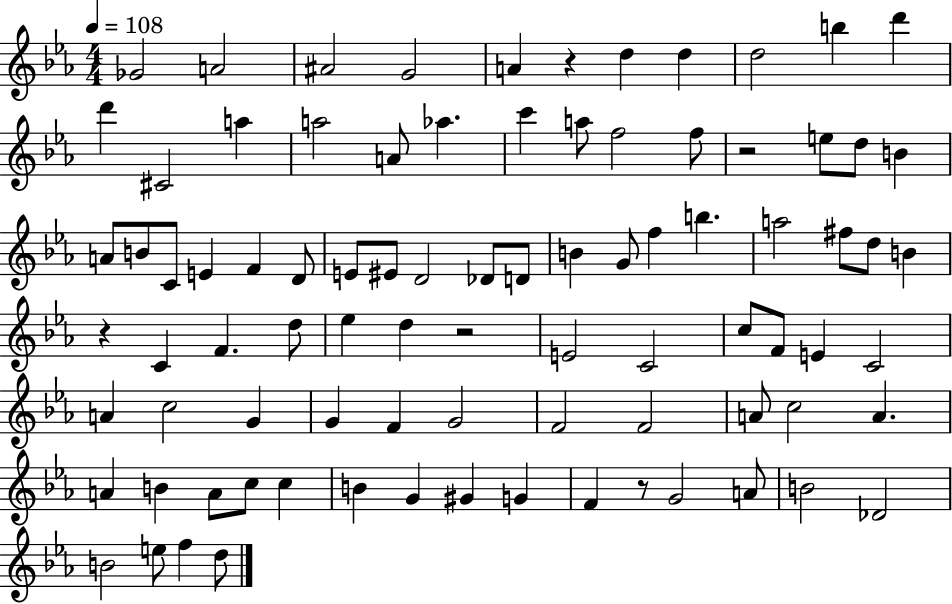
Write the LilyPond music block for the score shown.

{
  \clef treble
  \numericTimeSignature
  \time 4/4
  \key ees \major
  \tempo 4 = 108
  ges'2 a'2 | ais'2 g'2 | a'4 r4 d''4 d''4 | d''2 b''4 d'''4 | \break d'''4 cis'2 a''4 | a''2 a'8 aes''4. | c'''4 a''8 f''2 f''8 | r2 e''8 d''8 b'4 | \break a'8 b'8 c'8 e'4 f'4 d'8 | e'8 eis'8 d'2 des'8 d'8 | b'4 g'8 f''4 b''4. | a''2 fis''8 d''8 b'4 | \break r4 c'4 f'4. d''8 | ees''4 d''4 r2 | e'2 c'2 | c''8 f'8 e'4 c'2 | \break a'4 c''2 g'4 | g'4 f'4 g'2 | f'2 f'2 | a'8 c''2 a'4. | \break a'4 b'4 a'8 c''8 c''4 | b'4 g'4 gis'4 g'4 | f'4 r8 g'2 a'8 | b'2 des'2 | \break b'2 e''8 f''4 d''8 | \bar "|."
}